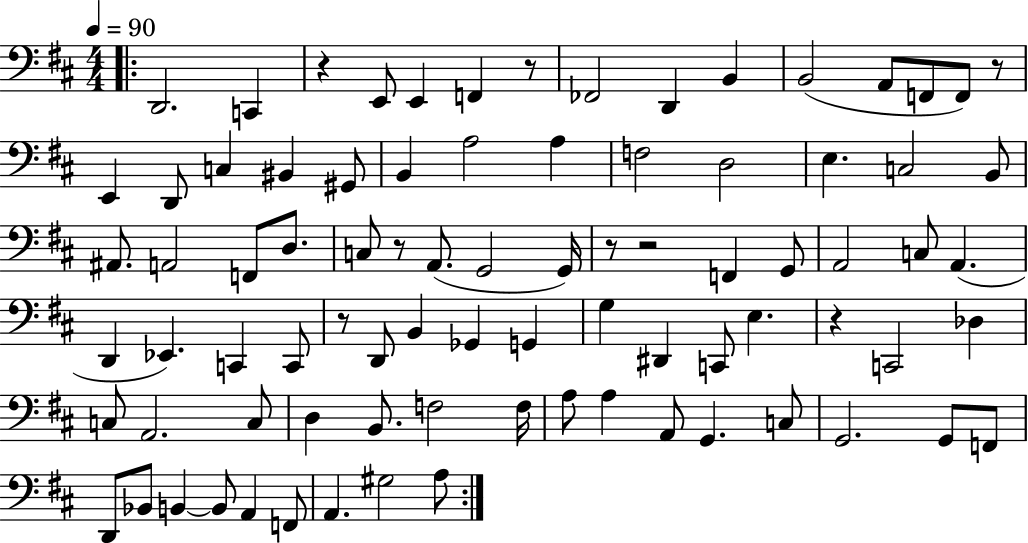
X:1
T:
M:4/4
L:1/8
Q:1/4=90
K:D clef=bass
|: D,,6 =C,,2 | z2 E,, E,,2 =F,,2 z | _F,,4 D,,2 B,,2 | (B,,4 A,, =F,, =F,,) z |
E,,2 D,, =C,2 ^B,,2 ^G,, | B,,2 A,4 A,2 | =F,4 D,4 | E,3 =C,4 B,, |
^A,,3/2 =A,,4 =F,, D,3/2 | =C, z (A,,3/2 G,,4 G,,/2) | z z4 =F,,2 G,, | A,,4 =C, (A,,3 |
D,,2 _E,,3) =C,,2 =C,, | z D,, B,,2 _G,,2 =G,,2 | G,2 ^D,,2 =C,, E,3 | z2 =C,,4 _D,2 |
=C, A,,6 =C, | D,2 B,,3/2 =F,4 =F,/2 | A, A,2 A,, G,,3 =C, | G,,6 G,, =F,, |
D,, _B,, =B,,2- =B,, A,,2 =F,, | A,,3 ^G,4 A, :|